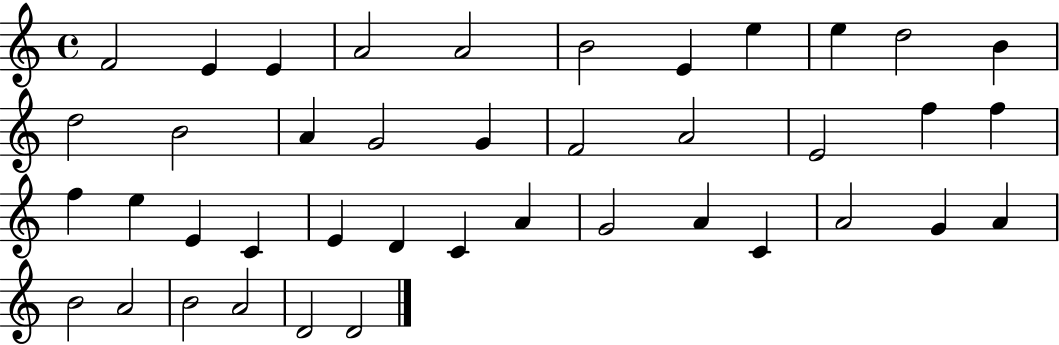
{
  \clef treble
  \time 4/4
  \defaultTimeSignature
  \key c \major
  f'2 e'4 e'4 | a'2 a'2 | b'2 e'4 e''4 | e''4 d''2 b'4 | \break d''2 b'2 | a'4 g'2 g'4 | f'2 a'2 | e'2 f''4 f''4 | \break f''4 e''4 e'4 c'4 | e'4 d'4 c'4 a'4 | g'2 a'4 c'4 | a'2 g'4 a'4 | \break b'2 a'2 | b'2 a'2 | d'2 d'2 | \bar "|."
}